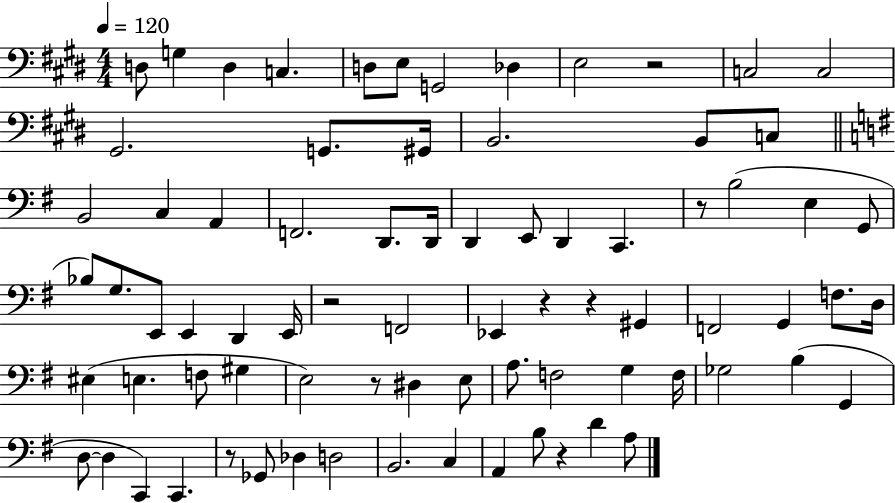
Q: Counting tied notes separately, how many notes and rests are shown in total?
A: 78